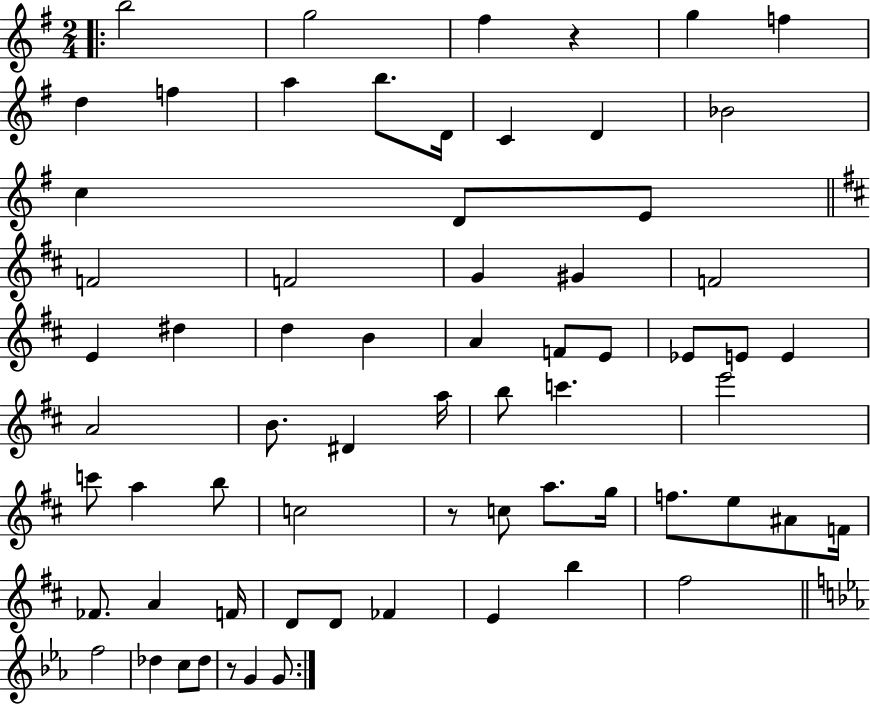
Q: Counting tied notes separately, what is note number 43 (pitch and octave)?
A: C5